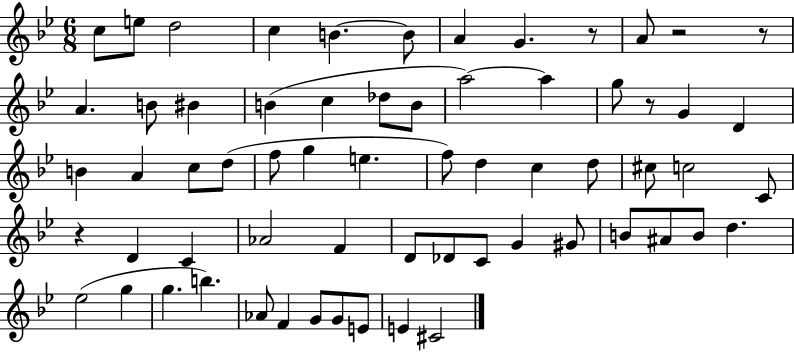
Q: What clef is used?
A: treble